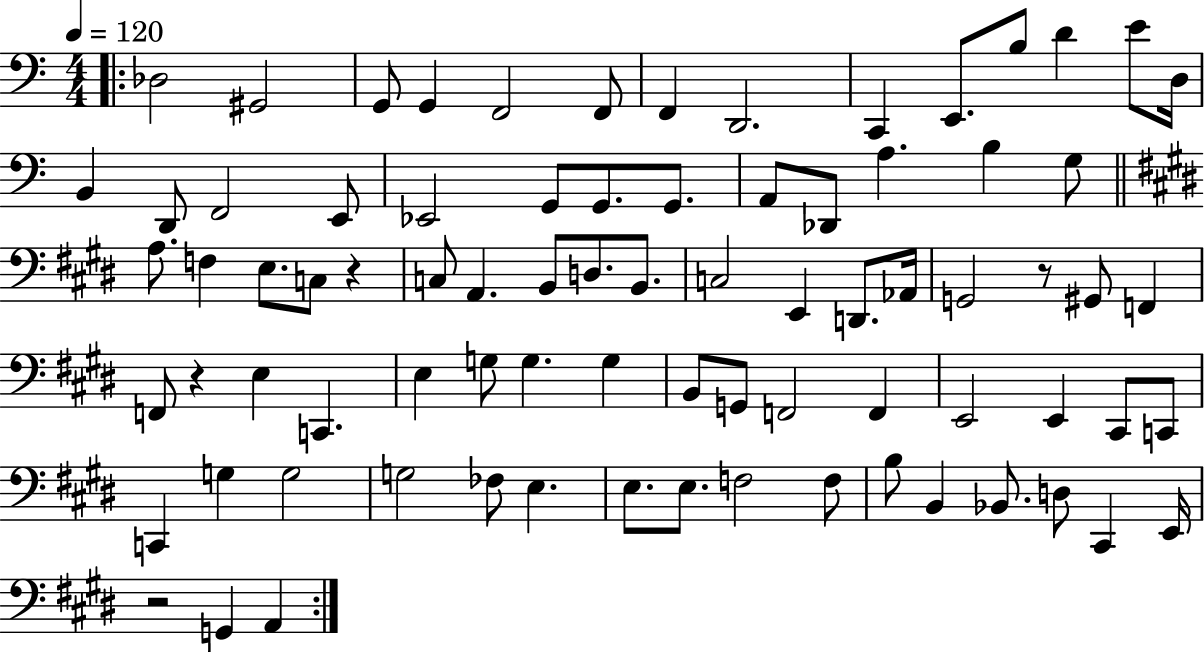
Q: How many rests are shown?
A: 4